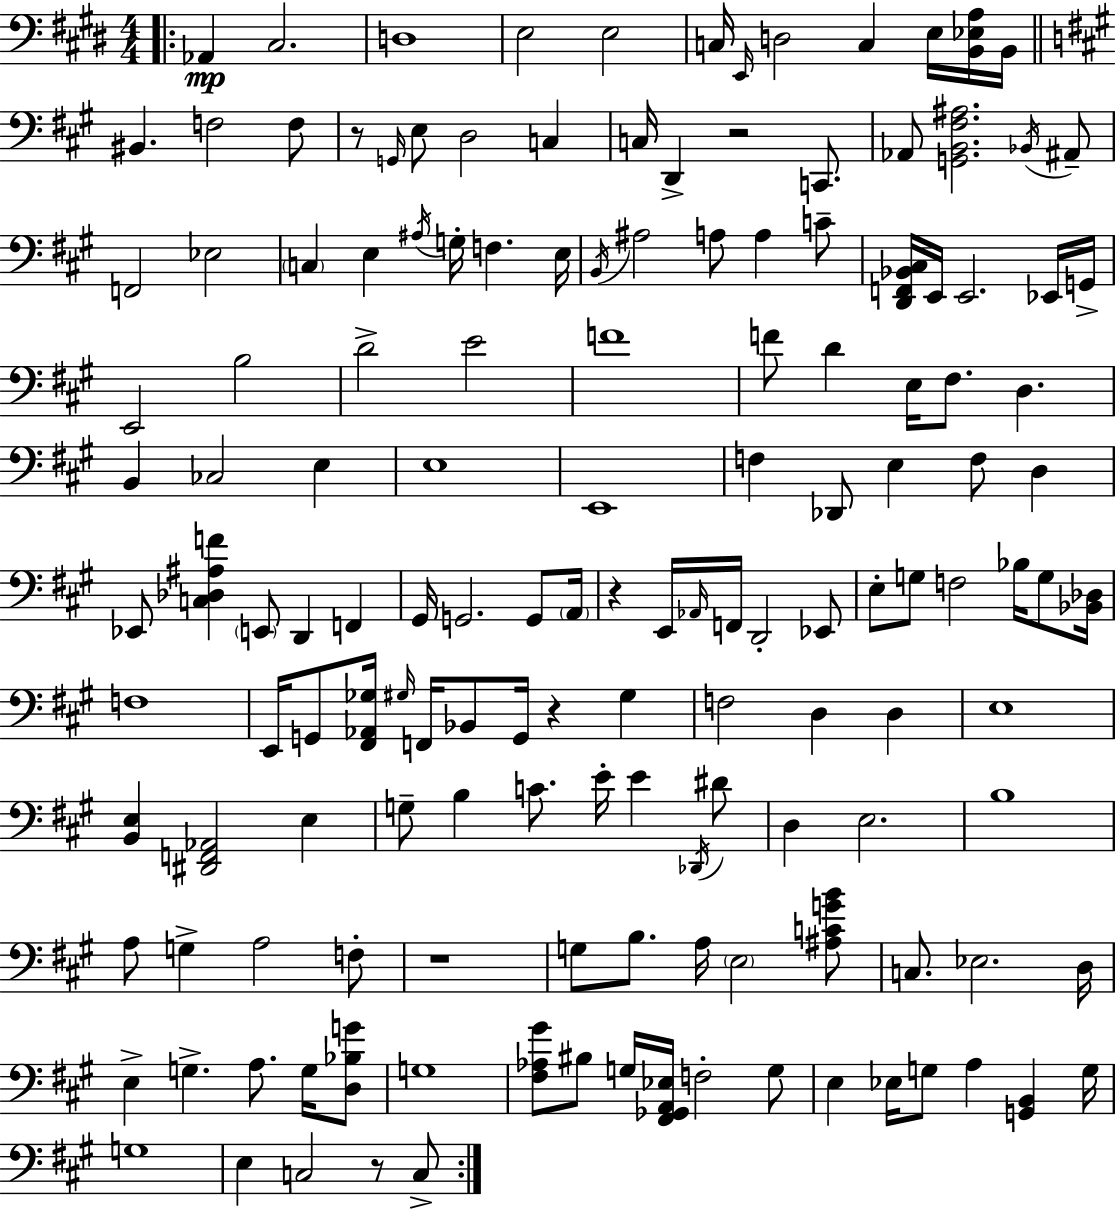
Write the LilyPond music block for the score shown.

{
  \clef bass
  \numericTimeSignature
  \time 4/4
  \key e \major
  \repeat volta 2 { \bar ".|:" aes,4\mp cis2. | d1 | e2 e2 | c16 \grace { e,16 } d2 c4 e16 <b, ees a>16 b,16 | \break \bar "||" \break \key a \major bis,4. f2 f8 | r8 \grace { g,16 } e8 d2 c4 | c16 d,4-> r2 c,8. | aes,8 <g, b, fis ais>2. \acciaccatura { bes,16 } ais,8-- | \break f,2 ees2 | \parenthesize c4 e4 \acciaccatura { ais16 } g16-. f4. e16 | \acciaccatura { b,16 } ais2 a8 a4 c'8-- | <d, f, bes, cis>16 e,16 e,2. ees,16 g,16-> | \break e,2 b2 | d'2-> e'2 | f'1 | f'8 d'4 e16 fis8. d4. | \break b,4 ces2 e4 | e1 | e,1 | f4 des,8 e4 f8 d4 | \break ees,8 <c des ais f'>4 \parenthesize e,8 d,4 f,4 | gis,16 g,2. g,8 \parenthesize a,16 | r4 e,16 \grace { aes,16 } f,16 d,2-. ees,8 | e8-. g8 f2 bes16 g8 <bes, des>16 | \break f1 | e,16 g,8 <fis, aes, ges>16 \grace { gis16 } f,16 bes,8 g,16 r4 gis4 | f2 d4 d4 | e1 | \break <b, e>4 <dis, f, aes,>2 e4 | g8-- b4 c'8. e'16-. e'4 \acciaccatura { des,16 } dis'8 | d4 e2. | b1 | \break a8 g4-> a2 f8-. | r1 | g8 b8. a16 \parenthesize e2 <ais c' g' b'>8 | c8. ees2. d16 | \break e4-> g4.-> a8. g16 <d bes g'>8 | g1 | <fis aes gis'>8 bis8 g16 <fis, ges, a, ees>16 f2-. g8 | e4 ees16 g8 a4 <g, b,>4 g16 | \break g1 | e4 c2 r8 c8-> | }
}